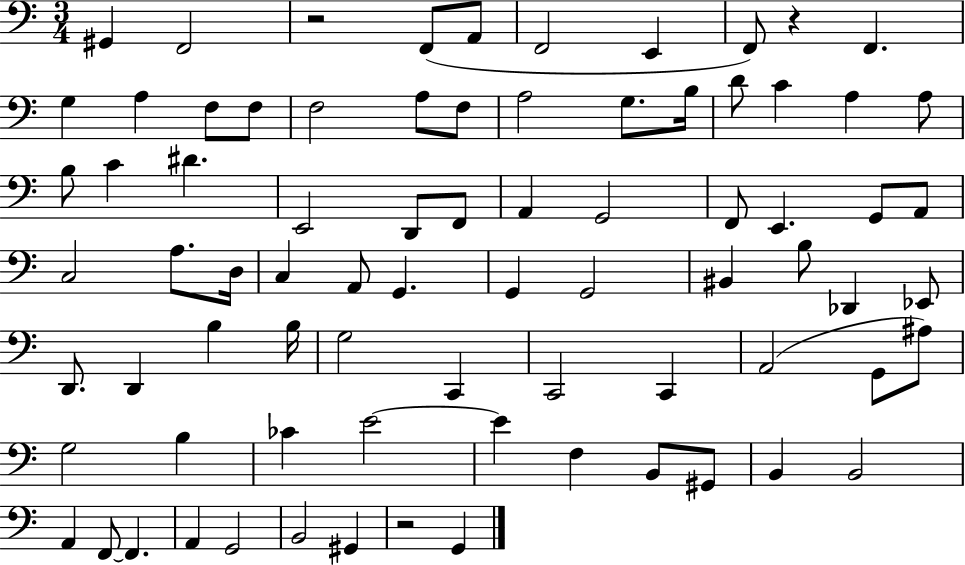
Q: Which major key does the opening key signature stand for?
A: C major